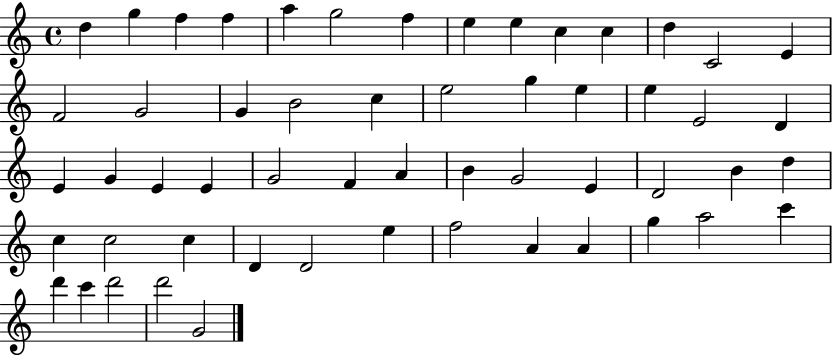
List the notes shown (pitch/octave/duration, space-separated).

D5/q G5/q F5/q F5/q A5/q G5/h F5/q E5/q E5/q C5/q C5/q D5/q C4/h E4/q F4/h G4/h G4/q B4/h C5/q E5/h G5/q E5/q E5/q E4/h D4/q E4/q G4/q E4/q E4/q G4/h F4/q A4/q B4/q G4/h E4/q D4/h B4/q D5/q C5/q C5/h C5/q D4/q D4/h E5/q F5/h A4/q A4/q G5/q A5/h C6/q D6/q C6/q D6/h D6/h G4/h